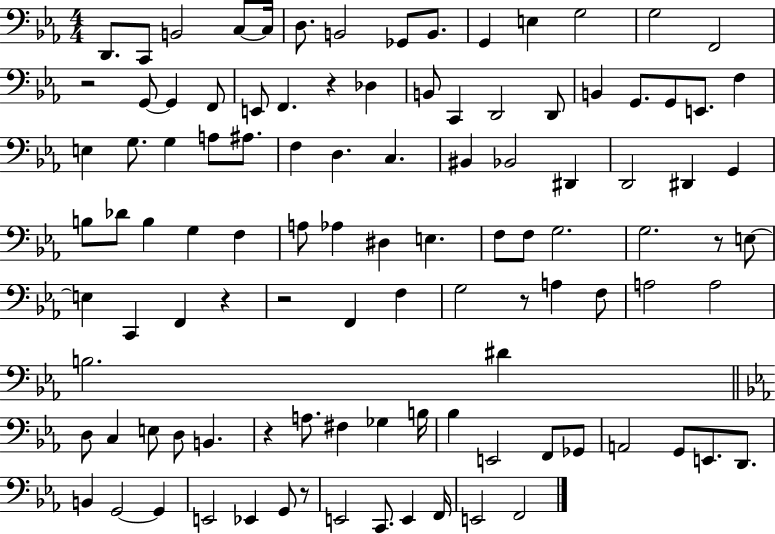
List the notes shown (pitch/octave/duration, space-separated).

D2/e. C2/e B2/h C3/e C3/s D3/e. B2/h Gb2/e B2/e. G2/q E3/q G3/h G3/h F2/h R/h G2/e G2/q F2/e E2/e F2/q. R/q Db3/q B2/e C2/q D2/h D2/e B2/q G2/e. G2/e E2/e. F3/q E3/q G3/e. G3/q A3/e A#3/e. F3/q D3/q. C3/q. B#2/q Bb2/h D#2/q D2/h D#2/q G2/q B3/e Db4/e B3/q G3/q F3/q A3/e Ab3/q D#3/q E3/q. F3/e F3/e G3/h. G3/h. R/e E3/e E3/q C2/q F2/q R/q R/h F2/q F3/q G3/h R/e A3/q F3/e A3/h A3/h B3/h. D#4/q D3/e C3/q E3/e D3/e B2/q. R/q A3/e. F#3/q Gb3/q B3/s Bb3/q E2/h F2/e Gb2/e A2/h G2/e E2/e. D2/e. B2/q G2/h G2/q E2/h Eb2/q G2/e R/e E2/h C2/e. E2/q F2/s E2/h F2/h